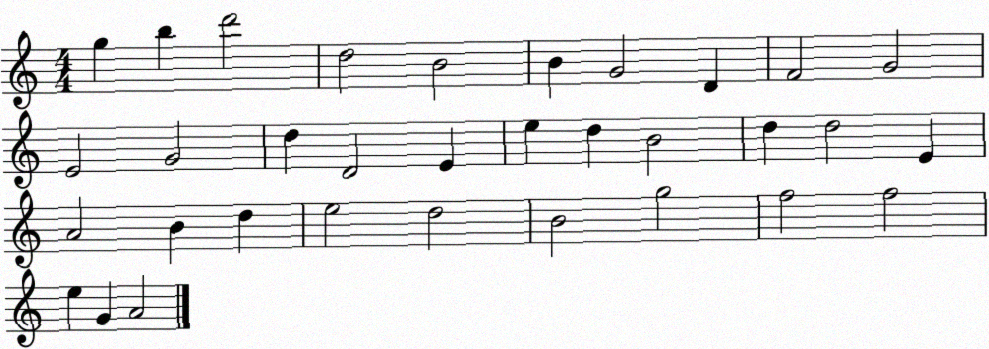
X:1
T:
M:4/4
L:1/8
K:C
g2 b2 d'4 | d4 B4 | B2 G4 D2 | F4 G4 |
E4 G4 | d2 D4 E2 | e2 d2 B4 | d2 d4 E2 |
A4 B2 d2 | e4 d4 | B4 g4 | f4 f4 |
e2 G2 A4 |]